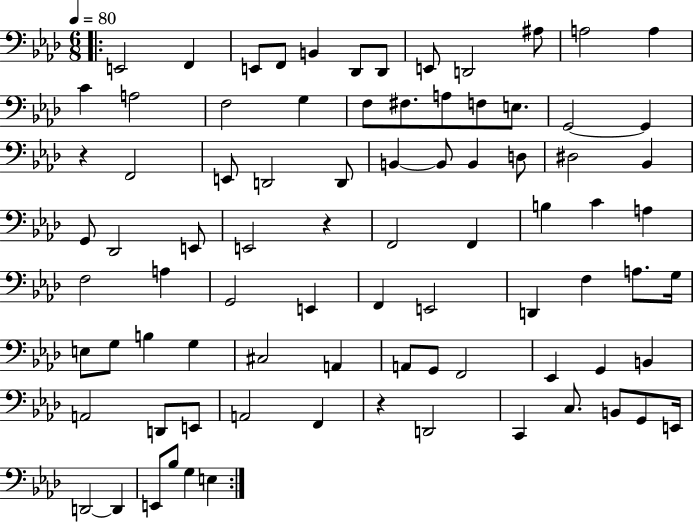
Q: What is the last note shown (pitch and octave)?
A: E3